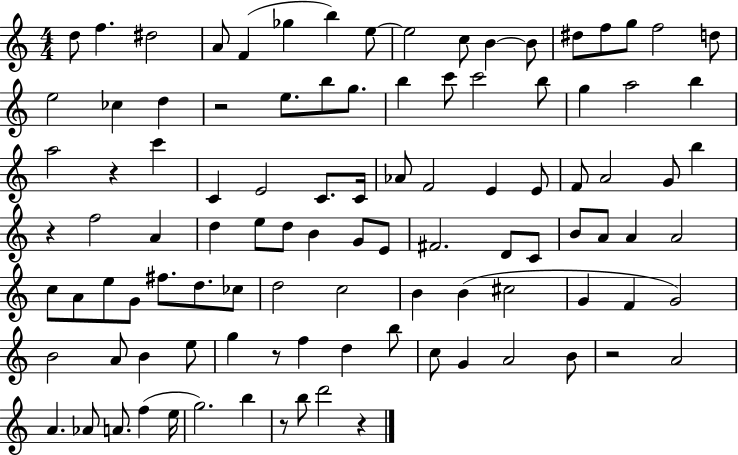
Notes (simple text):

D5/e F5/q. D#5/h A4/e F4/q Gb5/q B5/q E5/e E5/h C5/e B4/q B4/e D#5/e F5/e G5/e F5/h D5/e E5/h Cb5/q D5/q R/h E5/e. B5/e G5/e. B5/q C6/e C6/h B5/e G5/q A5/h B5/q A5/h R/q C6/q C4/q E4/h C4/e. C4/s Ab4/e F4/h E4/q E4/e F4/e A4/h G4/e B5/q R/q F5/h A4/q D5/q E5/e D5/e B4/q G4/e E4/e F#4/h. D4/e C4/e B4/e A4/e A4/q A4/h C5/e A4/e E5/e G4/e F#5/e. D5/e. Cb5/e D5/h C5/h B4/q B4/q C#5/h G4/q F4/q G4/h B4/h A4/e B4/q E5/e G5/q R/e F5/q D5/q B5/e C5/e G4/q A4/h B4/e R/h A4/h A4/q. Ab4/e A4/e. F5/q E5/s G5/h. B5/q R/e B5/e D6/h R/q